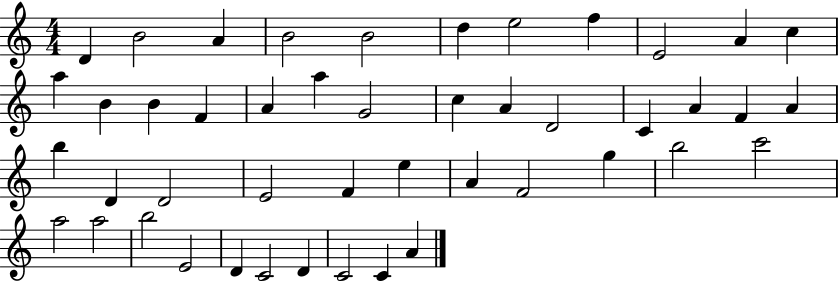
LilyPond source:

{
  \clef treble
  \numericTimeSignature
  \time 4/4
  \key c \major
  d'4 b'2 a'4 | b'2 b'2 | d''4 e''2 f''4 | e'2 a'4 c''4 | \break a''4 b'4 b'4 f'4 | a'4 a''4 g'2 | c''4 a'4 d'2 | c'4 a'4 f'4 a'4 | \break b''4 d'4 d'2 | e'2 f'4 e''4 | a'4 f'2 g''4 | b''2 c'''2 | \break a''2 a''2 | b''2 e'2 | d'4 c'2 d'4 | c'2 c'4 a'4 | \break \bar "|."
}